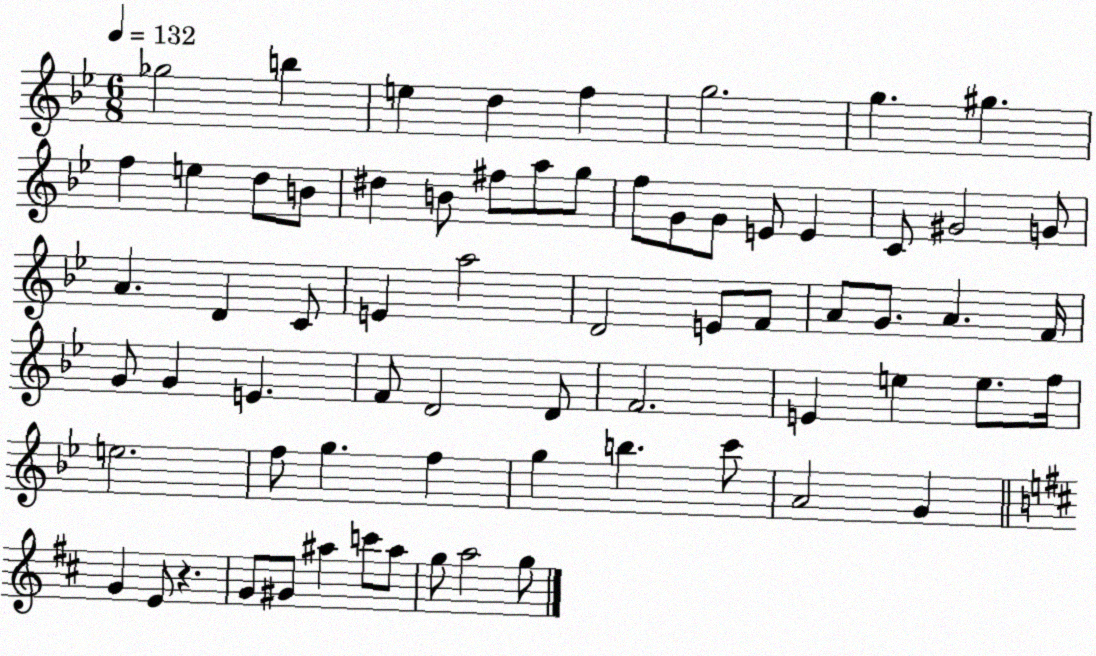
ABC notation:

X:1
T:
M:6/8
L:1/8
Q:1/4=132
K:Bb
_g4 =b2 | =e2 d2 f2 | g6 | g3 ^g3 |
f2 =e2 d =B | ^d2 =B ^f a g | f G G =E =E2 | C ^G4 =G |
A3 D2 C | =E2 a4 | D4 =E F | A G3/2 A3 F/2 |
G G2 =E3 | F D4 D | F6 | =E2 =e2 =e3/2 f/2 |
=e6 | f g3 f2 | g2 =b3 c' | A4 G2 ||
K:Bm
G2 E z3 | G ^G ^a2 =c' ^a | g a4 g |]